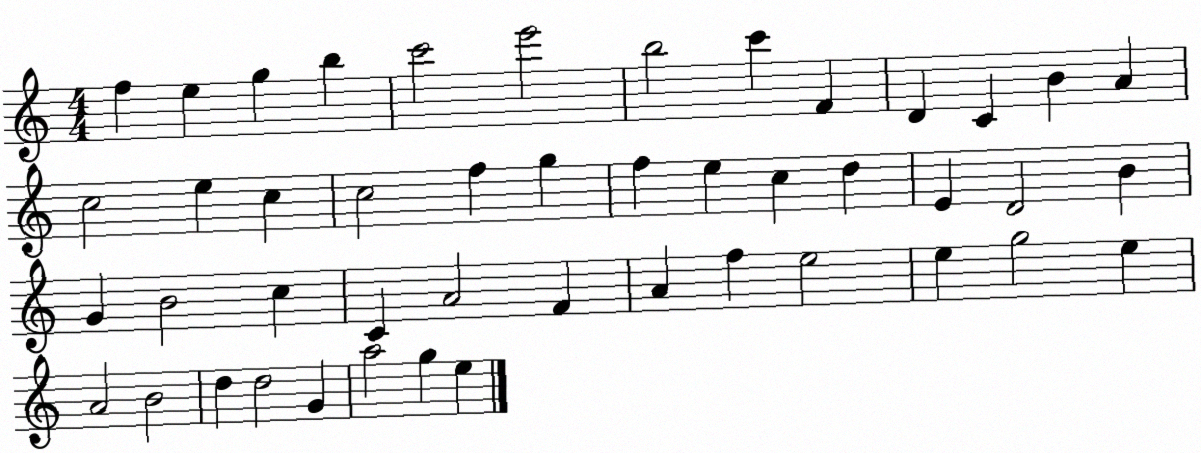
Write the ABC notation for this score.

X:1
T:
M:4/4
L:1/8
K:C
f2 e2 g2 b2 | c'4 e'4 | b4 c'2 F2 | D2 C2 B2 A2 |
c4 e2 c2 | c4 f2 g2 | f2 e2 c2 d2 | E2 D4 B2 |
G2 B4 c2 | C2 A4 F2 | A2 f2 e4 | e2 g4 e2 |
A4 B4 | d2 d4 G2 | a4 g2 e2 |]